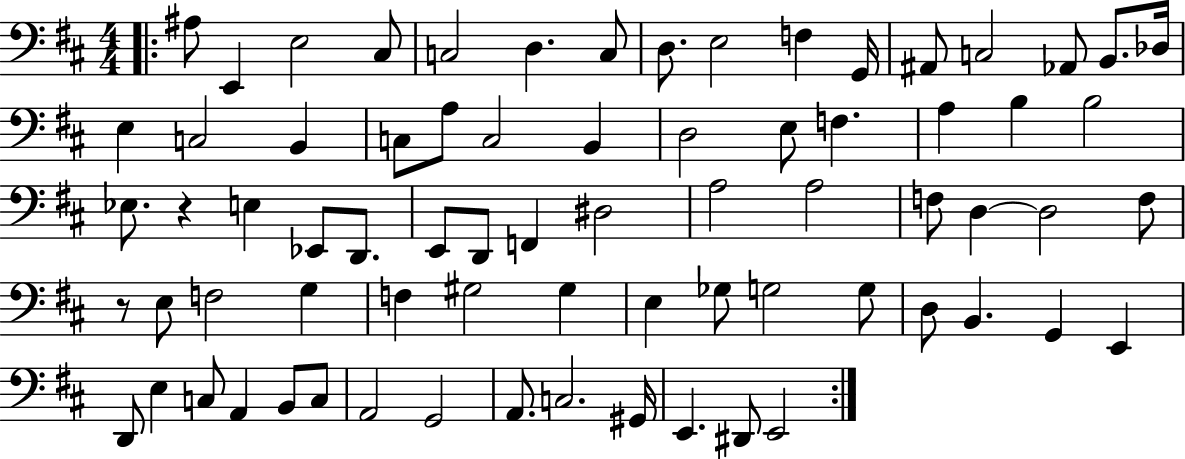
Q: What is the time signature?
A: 4/4